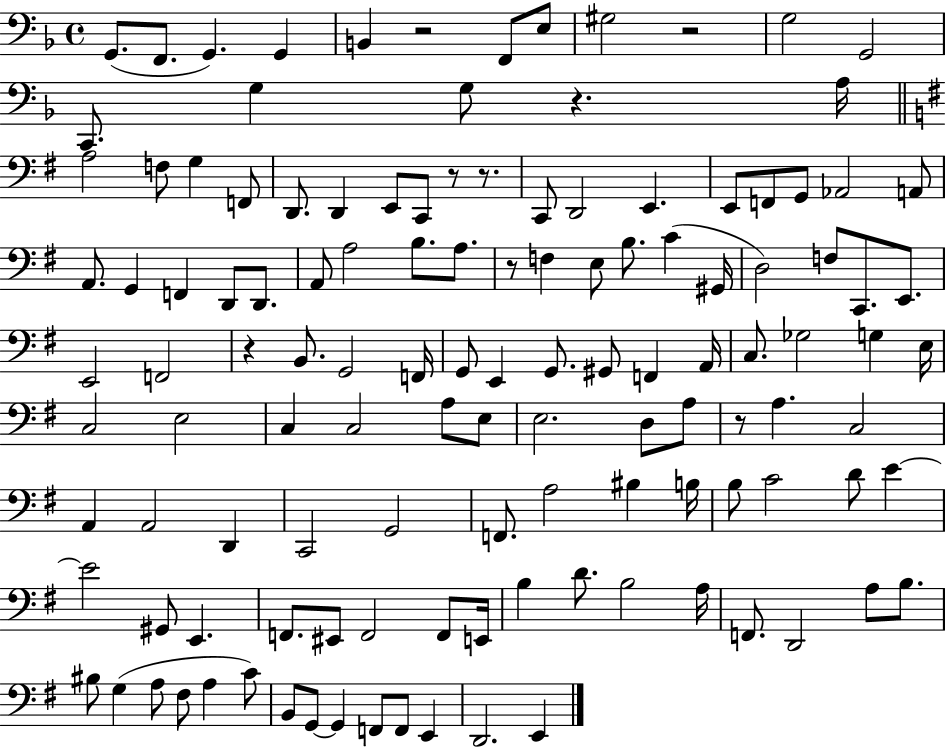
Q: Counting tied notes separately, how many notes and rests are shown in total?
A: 125